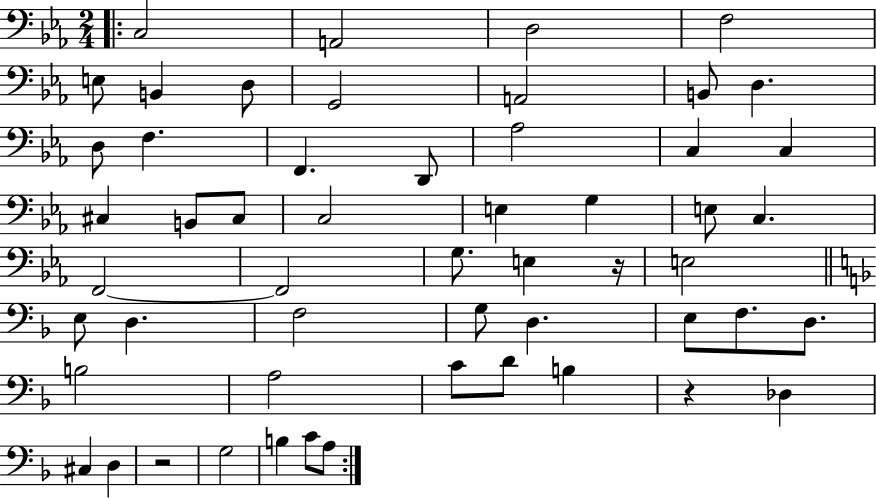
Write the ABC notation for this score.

X:1
T:
M:2/4
L:1/8
K:Eb clef=bass
|: C,4 | =A,,4 | D,4 | F,4 |
=E, =B,,2 D, | G,,4 | =A,,4 | =B,, D,3 |
D, F,3 | F,,3 D,, | A,4 | C,2 C,2 |
^C,2 =B,, ^C, | C,4 | =E,2 G,2 | =E, C,3 |
F,,4- | F,,4 | G,3/2 =E,2 z/2 | =E,4 ||
K:Dm clef=bass
E, D,3 | F,4 | G, D,3 | E, F,3/2 D,3/2 |
=B,4 | A,4 | C D =B,2 | z2 _D,2 |
^C,2 D,2 | z4 | G,4 | =B,2 C A, :|